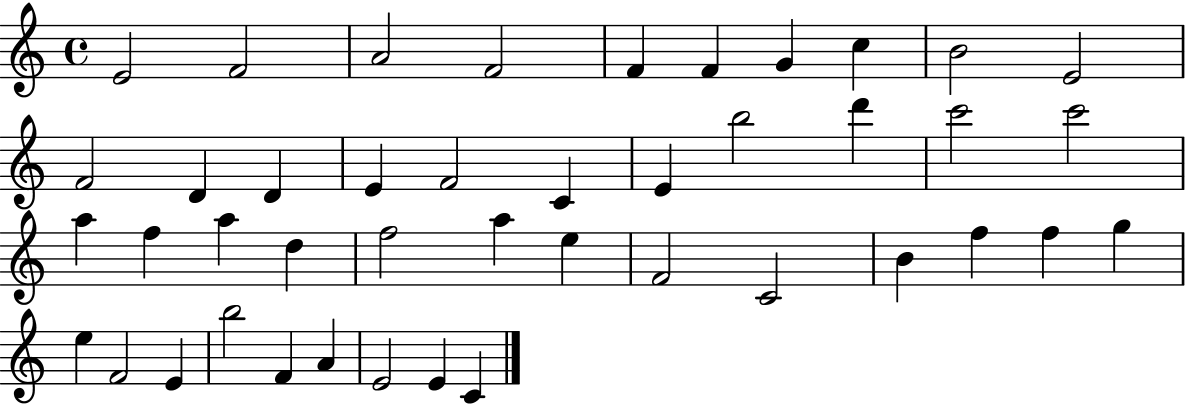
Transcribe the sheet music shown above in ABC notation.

X:1
T:
M:C
L:1/8
K:C
E4 F4 | A4 F4 | F2 F2 G2 c2 | B4 E4 |
F4 D2 D2 | E2 F4 C2 | E2 b4 d'2 | c'4 c'4 |
a2 f2 a2 d2 | f4 a2 e2 | F4 C4 | B2 f2 f2 g2 |
e2 F4 E2 | b4 F2 A2 | E4 E2 C2 |]